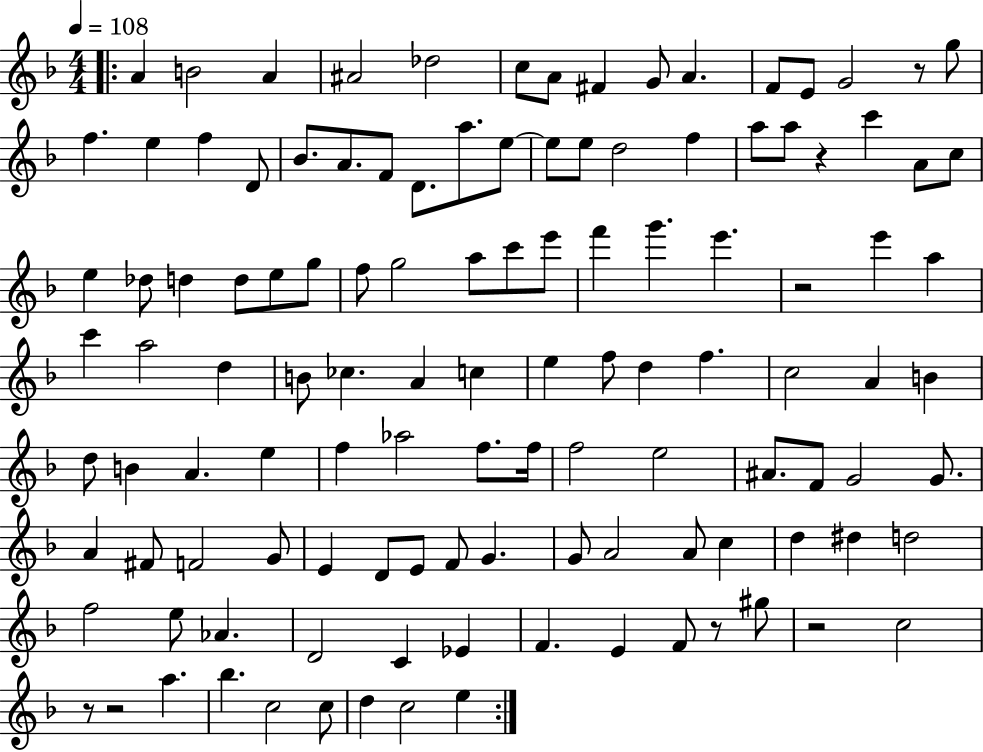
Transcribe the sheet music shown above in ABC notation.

X:1
T:
M:4/4
L:1/8
Q:1/4=108
K:F
|: A2 =B4 A2 | ^A4 _d4 | c A ^F2 G A3 | F E G4 z g |
f3 e2 f2 D | B3/2 A3/2 F D3/2 a3/2 e- | e e d4 f2 | a a z2 c'2 A c |
e2 _d =d2 =d e g | f g4 a c' e' | f'2 g'3 e'3 | z4 e'2 a2 |
c'2 a4 d2 | =B _c3 A2 =c2 | e2 f d2 f3 | c4 A2 =B2 |
d =B2 A3 e2 | f2 _a4 f3/2 f/2 | f4 e4 | ^A3/2 F G4 G3/2 |
A2 ^F =F4 G | E2 D E F G3 | G A4 A c2 | d2 ^d2 =d4 |
f4 e _A3 | D4 C2 _E2 | F3 E2 F z ^g | z4 c4 |
z z4 a3 | b3 c4 c | d2 c4 e2 :|